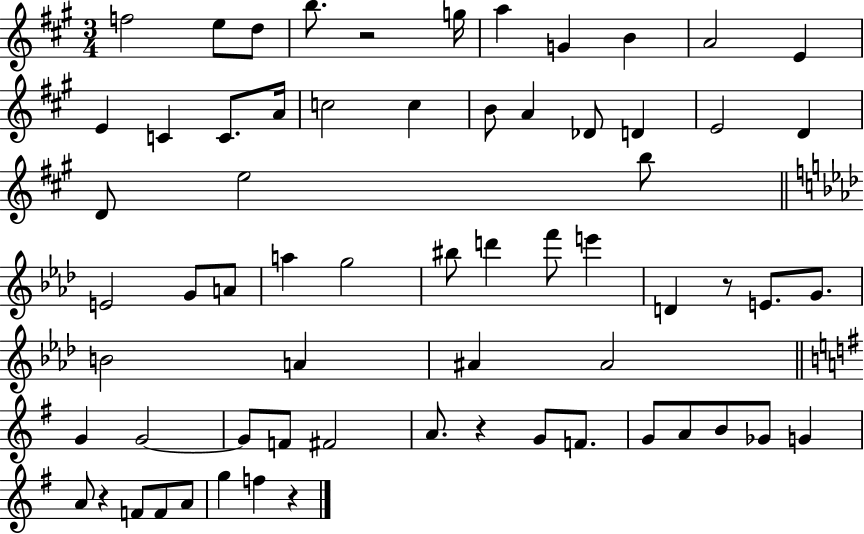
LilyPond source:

{
  \clef treble
  \numericTimeSignature
  \time 3/4
  \key a \major
  f''2 e''8 d''8 | b''8. r2 g''16 | a''4 g'4 b'4 | a'2 e'4 | \break e'4 c'4 c'8. a'16 | c''2 c''4 | b'8 a'4 des'8 d'4 | e'2 d'4 | \break d'8 e''2 b''8 | \bar "||" \break \key aes \major e'2 g'8 a'8 | a''4 g''2 | bis''8 d'''4 f'''8 e'''4 | d'4 r8 e'8. g'8. | \break b'2 a'4 | ais'4 ais'2 | \bar "||" \break \key e \minor g'4 g'2~ | g'8 f'8 fis'2 | a'8. r4 g'8 f'8. | g'8 a'8 b'8 ges'8 g'4 | \break a'8 r4 f'8 f'8 a'8 | g''4 f''4 r4 | \bar "|."
}